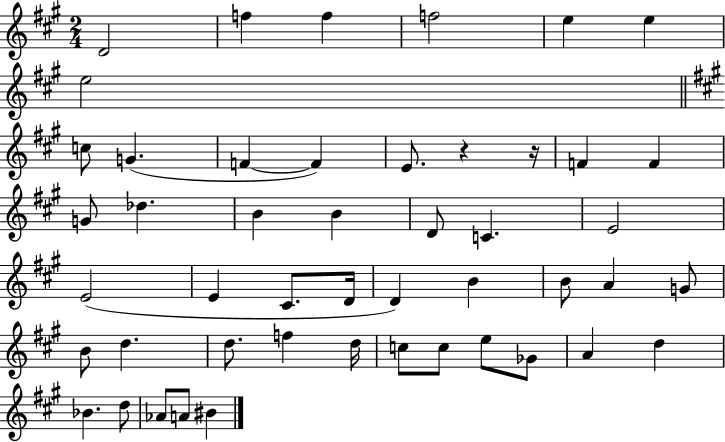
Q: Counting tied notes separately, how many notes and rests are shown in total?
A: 48